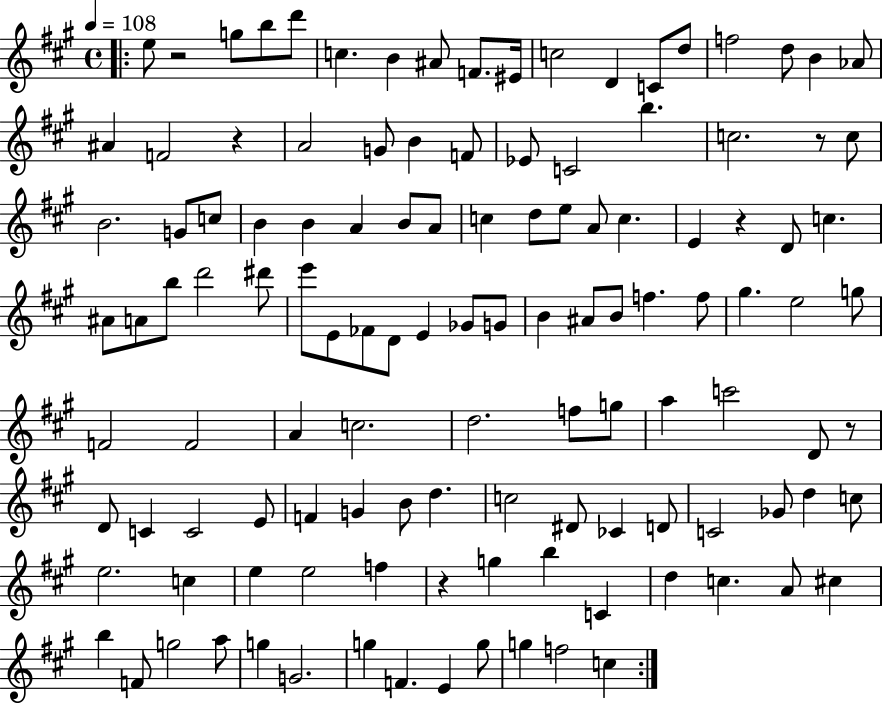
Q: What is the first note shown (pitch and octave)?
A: E5